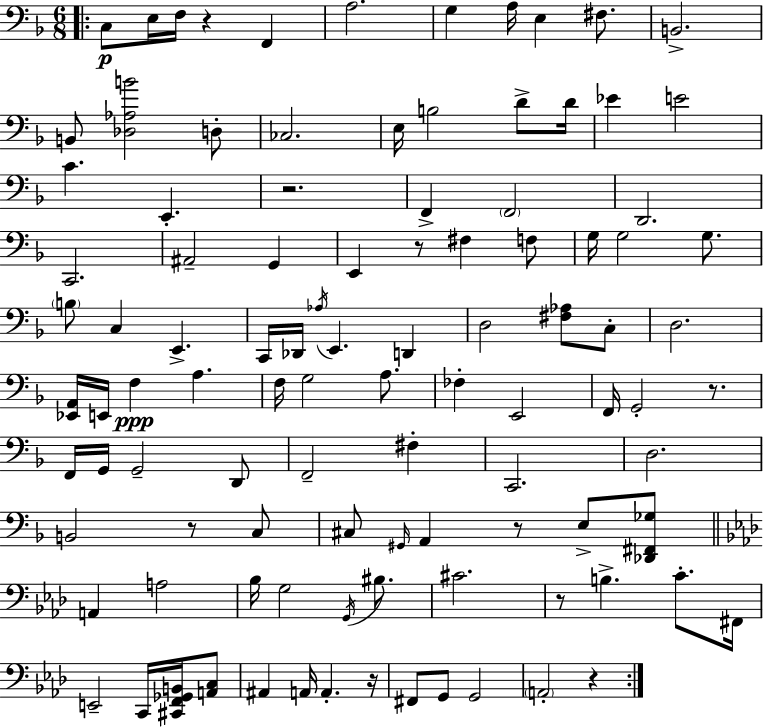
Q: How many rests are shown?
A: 9